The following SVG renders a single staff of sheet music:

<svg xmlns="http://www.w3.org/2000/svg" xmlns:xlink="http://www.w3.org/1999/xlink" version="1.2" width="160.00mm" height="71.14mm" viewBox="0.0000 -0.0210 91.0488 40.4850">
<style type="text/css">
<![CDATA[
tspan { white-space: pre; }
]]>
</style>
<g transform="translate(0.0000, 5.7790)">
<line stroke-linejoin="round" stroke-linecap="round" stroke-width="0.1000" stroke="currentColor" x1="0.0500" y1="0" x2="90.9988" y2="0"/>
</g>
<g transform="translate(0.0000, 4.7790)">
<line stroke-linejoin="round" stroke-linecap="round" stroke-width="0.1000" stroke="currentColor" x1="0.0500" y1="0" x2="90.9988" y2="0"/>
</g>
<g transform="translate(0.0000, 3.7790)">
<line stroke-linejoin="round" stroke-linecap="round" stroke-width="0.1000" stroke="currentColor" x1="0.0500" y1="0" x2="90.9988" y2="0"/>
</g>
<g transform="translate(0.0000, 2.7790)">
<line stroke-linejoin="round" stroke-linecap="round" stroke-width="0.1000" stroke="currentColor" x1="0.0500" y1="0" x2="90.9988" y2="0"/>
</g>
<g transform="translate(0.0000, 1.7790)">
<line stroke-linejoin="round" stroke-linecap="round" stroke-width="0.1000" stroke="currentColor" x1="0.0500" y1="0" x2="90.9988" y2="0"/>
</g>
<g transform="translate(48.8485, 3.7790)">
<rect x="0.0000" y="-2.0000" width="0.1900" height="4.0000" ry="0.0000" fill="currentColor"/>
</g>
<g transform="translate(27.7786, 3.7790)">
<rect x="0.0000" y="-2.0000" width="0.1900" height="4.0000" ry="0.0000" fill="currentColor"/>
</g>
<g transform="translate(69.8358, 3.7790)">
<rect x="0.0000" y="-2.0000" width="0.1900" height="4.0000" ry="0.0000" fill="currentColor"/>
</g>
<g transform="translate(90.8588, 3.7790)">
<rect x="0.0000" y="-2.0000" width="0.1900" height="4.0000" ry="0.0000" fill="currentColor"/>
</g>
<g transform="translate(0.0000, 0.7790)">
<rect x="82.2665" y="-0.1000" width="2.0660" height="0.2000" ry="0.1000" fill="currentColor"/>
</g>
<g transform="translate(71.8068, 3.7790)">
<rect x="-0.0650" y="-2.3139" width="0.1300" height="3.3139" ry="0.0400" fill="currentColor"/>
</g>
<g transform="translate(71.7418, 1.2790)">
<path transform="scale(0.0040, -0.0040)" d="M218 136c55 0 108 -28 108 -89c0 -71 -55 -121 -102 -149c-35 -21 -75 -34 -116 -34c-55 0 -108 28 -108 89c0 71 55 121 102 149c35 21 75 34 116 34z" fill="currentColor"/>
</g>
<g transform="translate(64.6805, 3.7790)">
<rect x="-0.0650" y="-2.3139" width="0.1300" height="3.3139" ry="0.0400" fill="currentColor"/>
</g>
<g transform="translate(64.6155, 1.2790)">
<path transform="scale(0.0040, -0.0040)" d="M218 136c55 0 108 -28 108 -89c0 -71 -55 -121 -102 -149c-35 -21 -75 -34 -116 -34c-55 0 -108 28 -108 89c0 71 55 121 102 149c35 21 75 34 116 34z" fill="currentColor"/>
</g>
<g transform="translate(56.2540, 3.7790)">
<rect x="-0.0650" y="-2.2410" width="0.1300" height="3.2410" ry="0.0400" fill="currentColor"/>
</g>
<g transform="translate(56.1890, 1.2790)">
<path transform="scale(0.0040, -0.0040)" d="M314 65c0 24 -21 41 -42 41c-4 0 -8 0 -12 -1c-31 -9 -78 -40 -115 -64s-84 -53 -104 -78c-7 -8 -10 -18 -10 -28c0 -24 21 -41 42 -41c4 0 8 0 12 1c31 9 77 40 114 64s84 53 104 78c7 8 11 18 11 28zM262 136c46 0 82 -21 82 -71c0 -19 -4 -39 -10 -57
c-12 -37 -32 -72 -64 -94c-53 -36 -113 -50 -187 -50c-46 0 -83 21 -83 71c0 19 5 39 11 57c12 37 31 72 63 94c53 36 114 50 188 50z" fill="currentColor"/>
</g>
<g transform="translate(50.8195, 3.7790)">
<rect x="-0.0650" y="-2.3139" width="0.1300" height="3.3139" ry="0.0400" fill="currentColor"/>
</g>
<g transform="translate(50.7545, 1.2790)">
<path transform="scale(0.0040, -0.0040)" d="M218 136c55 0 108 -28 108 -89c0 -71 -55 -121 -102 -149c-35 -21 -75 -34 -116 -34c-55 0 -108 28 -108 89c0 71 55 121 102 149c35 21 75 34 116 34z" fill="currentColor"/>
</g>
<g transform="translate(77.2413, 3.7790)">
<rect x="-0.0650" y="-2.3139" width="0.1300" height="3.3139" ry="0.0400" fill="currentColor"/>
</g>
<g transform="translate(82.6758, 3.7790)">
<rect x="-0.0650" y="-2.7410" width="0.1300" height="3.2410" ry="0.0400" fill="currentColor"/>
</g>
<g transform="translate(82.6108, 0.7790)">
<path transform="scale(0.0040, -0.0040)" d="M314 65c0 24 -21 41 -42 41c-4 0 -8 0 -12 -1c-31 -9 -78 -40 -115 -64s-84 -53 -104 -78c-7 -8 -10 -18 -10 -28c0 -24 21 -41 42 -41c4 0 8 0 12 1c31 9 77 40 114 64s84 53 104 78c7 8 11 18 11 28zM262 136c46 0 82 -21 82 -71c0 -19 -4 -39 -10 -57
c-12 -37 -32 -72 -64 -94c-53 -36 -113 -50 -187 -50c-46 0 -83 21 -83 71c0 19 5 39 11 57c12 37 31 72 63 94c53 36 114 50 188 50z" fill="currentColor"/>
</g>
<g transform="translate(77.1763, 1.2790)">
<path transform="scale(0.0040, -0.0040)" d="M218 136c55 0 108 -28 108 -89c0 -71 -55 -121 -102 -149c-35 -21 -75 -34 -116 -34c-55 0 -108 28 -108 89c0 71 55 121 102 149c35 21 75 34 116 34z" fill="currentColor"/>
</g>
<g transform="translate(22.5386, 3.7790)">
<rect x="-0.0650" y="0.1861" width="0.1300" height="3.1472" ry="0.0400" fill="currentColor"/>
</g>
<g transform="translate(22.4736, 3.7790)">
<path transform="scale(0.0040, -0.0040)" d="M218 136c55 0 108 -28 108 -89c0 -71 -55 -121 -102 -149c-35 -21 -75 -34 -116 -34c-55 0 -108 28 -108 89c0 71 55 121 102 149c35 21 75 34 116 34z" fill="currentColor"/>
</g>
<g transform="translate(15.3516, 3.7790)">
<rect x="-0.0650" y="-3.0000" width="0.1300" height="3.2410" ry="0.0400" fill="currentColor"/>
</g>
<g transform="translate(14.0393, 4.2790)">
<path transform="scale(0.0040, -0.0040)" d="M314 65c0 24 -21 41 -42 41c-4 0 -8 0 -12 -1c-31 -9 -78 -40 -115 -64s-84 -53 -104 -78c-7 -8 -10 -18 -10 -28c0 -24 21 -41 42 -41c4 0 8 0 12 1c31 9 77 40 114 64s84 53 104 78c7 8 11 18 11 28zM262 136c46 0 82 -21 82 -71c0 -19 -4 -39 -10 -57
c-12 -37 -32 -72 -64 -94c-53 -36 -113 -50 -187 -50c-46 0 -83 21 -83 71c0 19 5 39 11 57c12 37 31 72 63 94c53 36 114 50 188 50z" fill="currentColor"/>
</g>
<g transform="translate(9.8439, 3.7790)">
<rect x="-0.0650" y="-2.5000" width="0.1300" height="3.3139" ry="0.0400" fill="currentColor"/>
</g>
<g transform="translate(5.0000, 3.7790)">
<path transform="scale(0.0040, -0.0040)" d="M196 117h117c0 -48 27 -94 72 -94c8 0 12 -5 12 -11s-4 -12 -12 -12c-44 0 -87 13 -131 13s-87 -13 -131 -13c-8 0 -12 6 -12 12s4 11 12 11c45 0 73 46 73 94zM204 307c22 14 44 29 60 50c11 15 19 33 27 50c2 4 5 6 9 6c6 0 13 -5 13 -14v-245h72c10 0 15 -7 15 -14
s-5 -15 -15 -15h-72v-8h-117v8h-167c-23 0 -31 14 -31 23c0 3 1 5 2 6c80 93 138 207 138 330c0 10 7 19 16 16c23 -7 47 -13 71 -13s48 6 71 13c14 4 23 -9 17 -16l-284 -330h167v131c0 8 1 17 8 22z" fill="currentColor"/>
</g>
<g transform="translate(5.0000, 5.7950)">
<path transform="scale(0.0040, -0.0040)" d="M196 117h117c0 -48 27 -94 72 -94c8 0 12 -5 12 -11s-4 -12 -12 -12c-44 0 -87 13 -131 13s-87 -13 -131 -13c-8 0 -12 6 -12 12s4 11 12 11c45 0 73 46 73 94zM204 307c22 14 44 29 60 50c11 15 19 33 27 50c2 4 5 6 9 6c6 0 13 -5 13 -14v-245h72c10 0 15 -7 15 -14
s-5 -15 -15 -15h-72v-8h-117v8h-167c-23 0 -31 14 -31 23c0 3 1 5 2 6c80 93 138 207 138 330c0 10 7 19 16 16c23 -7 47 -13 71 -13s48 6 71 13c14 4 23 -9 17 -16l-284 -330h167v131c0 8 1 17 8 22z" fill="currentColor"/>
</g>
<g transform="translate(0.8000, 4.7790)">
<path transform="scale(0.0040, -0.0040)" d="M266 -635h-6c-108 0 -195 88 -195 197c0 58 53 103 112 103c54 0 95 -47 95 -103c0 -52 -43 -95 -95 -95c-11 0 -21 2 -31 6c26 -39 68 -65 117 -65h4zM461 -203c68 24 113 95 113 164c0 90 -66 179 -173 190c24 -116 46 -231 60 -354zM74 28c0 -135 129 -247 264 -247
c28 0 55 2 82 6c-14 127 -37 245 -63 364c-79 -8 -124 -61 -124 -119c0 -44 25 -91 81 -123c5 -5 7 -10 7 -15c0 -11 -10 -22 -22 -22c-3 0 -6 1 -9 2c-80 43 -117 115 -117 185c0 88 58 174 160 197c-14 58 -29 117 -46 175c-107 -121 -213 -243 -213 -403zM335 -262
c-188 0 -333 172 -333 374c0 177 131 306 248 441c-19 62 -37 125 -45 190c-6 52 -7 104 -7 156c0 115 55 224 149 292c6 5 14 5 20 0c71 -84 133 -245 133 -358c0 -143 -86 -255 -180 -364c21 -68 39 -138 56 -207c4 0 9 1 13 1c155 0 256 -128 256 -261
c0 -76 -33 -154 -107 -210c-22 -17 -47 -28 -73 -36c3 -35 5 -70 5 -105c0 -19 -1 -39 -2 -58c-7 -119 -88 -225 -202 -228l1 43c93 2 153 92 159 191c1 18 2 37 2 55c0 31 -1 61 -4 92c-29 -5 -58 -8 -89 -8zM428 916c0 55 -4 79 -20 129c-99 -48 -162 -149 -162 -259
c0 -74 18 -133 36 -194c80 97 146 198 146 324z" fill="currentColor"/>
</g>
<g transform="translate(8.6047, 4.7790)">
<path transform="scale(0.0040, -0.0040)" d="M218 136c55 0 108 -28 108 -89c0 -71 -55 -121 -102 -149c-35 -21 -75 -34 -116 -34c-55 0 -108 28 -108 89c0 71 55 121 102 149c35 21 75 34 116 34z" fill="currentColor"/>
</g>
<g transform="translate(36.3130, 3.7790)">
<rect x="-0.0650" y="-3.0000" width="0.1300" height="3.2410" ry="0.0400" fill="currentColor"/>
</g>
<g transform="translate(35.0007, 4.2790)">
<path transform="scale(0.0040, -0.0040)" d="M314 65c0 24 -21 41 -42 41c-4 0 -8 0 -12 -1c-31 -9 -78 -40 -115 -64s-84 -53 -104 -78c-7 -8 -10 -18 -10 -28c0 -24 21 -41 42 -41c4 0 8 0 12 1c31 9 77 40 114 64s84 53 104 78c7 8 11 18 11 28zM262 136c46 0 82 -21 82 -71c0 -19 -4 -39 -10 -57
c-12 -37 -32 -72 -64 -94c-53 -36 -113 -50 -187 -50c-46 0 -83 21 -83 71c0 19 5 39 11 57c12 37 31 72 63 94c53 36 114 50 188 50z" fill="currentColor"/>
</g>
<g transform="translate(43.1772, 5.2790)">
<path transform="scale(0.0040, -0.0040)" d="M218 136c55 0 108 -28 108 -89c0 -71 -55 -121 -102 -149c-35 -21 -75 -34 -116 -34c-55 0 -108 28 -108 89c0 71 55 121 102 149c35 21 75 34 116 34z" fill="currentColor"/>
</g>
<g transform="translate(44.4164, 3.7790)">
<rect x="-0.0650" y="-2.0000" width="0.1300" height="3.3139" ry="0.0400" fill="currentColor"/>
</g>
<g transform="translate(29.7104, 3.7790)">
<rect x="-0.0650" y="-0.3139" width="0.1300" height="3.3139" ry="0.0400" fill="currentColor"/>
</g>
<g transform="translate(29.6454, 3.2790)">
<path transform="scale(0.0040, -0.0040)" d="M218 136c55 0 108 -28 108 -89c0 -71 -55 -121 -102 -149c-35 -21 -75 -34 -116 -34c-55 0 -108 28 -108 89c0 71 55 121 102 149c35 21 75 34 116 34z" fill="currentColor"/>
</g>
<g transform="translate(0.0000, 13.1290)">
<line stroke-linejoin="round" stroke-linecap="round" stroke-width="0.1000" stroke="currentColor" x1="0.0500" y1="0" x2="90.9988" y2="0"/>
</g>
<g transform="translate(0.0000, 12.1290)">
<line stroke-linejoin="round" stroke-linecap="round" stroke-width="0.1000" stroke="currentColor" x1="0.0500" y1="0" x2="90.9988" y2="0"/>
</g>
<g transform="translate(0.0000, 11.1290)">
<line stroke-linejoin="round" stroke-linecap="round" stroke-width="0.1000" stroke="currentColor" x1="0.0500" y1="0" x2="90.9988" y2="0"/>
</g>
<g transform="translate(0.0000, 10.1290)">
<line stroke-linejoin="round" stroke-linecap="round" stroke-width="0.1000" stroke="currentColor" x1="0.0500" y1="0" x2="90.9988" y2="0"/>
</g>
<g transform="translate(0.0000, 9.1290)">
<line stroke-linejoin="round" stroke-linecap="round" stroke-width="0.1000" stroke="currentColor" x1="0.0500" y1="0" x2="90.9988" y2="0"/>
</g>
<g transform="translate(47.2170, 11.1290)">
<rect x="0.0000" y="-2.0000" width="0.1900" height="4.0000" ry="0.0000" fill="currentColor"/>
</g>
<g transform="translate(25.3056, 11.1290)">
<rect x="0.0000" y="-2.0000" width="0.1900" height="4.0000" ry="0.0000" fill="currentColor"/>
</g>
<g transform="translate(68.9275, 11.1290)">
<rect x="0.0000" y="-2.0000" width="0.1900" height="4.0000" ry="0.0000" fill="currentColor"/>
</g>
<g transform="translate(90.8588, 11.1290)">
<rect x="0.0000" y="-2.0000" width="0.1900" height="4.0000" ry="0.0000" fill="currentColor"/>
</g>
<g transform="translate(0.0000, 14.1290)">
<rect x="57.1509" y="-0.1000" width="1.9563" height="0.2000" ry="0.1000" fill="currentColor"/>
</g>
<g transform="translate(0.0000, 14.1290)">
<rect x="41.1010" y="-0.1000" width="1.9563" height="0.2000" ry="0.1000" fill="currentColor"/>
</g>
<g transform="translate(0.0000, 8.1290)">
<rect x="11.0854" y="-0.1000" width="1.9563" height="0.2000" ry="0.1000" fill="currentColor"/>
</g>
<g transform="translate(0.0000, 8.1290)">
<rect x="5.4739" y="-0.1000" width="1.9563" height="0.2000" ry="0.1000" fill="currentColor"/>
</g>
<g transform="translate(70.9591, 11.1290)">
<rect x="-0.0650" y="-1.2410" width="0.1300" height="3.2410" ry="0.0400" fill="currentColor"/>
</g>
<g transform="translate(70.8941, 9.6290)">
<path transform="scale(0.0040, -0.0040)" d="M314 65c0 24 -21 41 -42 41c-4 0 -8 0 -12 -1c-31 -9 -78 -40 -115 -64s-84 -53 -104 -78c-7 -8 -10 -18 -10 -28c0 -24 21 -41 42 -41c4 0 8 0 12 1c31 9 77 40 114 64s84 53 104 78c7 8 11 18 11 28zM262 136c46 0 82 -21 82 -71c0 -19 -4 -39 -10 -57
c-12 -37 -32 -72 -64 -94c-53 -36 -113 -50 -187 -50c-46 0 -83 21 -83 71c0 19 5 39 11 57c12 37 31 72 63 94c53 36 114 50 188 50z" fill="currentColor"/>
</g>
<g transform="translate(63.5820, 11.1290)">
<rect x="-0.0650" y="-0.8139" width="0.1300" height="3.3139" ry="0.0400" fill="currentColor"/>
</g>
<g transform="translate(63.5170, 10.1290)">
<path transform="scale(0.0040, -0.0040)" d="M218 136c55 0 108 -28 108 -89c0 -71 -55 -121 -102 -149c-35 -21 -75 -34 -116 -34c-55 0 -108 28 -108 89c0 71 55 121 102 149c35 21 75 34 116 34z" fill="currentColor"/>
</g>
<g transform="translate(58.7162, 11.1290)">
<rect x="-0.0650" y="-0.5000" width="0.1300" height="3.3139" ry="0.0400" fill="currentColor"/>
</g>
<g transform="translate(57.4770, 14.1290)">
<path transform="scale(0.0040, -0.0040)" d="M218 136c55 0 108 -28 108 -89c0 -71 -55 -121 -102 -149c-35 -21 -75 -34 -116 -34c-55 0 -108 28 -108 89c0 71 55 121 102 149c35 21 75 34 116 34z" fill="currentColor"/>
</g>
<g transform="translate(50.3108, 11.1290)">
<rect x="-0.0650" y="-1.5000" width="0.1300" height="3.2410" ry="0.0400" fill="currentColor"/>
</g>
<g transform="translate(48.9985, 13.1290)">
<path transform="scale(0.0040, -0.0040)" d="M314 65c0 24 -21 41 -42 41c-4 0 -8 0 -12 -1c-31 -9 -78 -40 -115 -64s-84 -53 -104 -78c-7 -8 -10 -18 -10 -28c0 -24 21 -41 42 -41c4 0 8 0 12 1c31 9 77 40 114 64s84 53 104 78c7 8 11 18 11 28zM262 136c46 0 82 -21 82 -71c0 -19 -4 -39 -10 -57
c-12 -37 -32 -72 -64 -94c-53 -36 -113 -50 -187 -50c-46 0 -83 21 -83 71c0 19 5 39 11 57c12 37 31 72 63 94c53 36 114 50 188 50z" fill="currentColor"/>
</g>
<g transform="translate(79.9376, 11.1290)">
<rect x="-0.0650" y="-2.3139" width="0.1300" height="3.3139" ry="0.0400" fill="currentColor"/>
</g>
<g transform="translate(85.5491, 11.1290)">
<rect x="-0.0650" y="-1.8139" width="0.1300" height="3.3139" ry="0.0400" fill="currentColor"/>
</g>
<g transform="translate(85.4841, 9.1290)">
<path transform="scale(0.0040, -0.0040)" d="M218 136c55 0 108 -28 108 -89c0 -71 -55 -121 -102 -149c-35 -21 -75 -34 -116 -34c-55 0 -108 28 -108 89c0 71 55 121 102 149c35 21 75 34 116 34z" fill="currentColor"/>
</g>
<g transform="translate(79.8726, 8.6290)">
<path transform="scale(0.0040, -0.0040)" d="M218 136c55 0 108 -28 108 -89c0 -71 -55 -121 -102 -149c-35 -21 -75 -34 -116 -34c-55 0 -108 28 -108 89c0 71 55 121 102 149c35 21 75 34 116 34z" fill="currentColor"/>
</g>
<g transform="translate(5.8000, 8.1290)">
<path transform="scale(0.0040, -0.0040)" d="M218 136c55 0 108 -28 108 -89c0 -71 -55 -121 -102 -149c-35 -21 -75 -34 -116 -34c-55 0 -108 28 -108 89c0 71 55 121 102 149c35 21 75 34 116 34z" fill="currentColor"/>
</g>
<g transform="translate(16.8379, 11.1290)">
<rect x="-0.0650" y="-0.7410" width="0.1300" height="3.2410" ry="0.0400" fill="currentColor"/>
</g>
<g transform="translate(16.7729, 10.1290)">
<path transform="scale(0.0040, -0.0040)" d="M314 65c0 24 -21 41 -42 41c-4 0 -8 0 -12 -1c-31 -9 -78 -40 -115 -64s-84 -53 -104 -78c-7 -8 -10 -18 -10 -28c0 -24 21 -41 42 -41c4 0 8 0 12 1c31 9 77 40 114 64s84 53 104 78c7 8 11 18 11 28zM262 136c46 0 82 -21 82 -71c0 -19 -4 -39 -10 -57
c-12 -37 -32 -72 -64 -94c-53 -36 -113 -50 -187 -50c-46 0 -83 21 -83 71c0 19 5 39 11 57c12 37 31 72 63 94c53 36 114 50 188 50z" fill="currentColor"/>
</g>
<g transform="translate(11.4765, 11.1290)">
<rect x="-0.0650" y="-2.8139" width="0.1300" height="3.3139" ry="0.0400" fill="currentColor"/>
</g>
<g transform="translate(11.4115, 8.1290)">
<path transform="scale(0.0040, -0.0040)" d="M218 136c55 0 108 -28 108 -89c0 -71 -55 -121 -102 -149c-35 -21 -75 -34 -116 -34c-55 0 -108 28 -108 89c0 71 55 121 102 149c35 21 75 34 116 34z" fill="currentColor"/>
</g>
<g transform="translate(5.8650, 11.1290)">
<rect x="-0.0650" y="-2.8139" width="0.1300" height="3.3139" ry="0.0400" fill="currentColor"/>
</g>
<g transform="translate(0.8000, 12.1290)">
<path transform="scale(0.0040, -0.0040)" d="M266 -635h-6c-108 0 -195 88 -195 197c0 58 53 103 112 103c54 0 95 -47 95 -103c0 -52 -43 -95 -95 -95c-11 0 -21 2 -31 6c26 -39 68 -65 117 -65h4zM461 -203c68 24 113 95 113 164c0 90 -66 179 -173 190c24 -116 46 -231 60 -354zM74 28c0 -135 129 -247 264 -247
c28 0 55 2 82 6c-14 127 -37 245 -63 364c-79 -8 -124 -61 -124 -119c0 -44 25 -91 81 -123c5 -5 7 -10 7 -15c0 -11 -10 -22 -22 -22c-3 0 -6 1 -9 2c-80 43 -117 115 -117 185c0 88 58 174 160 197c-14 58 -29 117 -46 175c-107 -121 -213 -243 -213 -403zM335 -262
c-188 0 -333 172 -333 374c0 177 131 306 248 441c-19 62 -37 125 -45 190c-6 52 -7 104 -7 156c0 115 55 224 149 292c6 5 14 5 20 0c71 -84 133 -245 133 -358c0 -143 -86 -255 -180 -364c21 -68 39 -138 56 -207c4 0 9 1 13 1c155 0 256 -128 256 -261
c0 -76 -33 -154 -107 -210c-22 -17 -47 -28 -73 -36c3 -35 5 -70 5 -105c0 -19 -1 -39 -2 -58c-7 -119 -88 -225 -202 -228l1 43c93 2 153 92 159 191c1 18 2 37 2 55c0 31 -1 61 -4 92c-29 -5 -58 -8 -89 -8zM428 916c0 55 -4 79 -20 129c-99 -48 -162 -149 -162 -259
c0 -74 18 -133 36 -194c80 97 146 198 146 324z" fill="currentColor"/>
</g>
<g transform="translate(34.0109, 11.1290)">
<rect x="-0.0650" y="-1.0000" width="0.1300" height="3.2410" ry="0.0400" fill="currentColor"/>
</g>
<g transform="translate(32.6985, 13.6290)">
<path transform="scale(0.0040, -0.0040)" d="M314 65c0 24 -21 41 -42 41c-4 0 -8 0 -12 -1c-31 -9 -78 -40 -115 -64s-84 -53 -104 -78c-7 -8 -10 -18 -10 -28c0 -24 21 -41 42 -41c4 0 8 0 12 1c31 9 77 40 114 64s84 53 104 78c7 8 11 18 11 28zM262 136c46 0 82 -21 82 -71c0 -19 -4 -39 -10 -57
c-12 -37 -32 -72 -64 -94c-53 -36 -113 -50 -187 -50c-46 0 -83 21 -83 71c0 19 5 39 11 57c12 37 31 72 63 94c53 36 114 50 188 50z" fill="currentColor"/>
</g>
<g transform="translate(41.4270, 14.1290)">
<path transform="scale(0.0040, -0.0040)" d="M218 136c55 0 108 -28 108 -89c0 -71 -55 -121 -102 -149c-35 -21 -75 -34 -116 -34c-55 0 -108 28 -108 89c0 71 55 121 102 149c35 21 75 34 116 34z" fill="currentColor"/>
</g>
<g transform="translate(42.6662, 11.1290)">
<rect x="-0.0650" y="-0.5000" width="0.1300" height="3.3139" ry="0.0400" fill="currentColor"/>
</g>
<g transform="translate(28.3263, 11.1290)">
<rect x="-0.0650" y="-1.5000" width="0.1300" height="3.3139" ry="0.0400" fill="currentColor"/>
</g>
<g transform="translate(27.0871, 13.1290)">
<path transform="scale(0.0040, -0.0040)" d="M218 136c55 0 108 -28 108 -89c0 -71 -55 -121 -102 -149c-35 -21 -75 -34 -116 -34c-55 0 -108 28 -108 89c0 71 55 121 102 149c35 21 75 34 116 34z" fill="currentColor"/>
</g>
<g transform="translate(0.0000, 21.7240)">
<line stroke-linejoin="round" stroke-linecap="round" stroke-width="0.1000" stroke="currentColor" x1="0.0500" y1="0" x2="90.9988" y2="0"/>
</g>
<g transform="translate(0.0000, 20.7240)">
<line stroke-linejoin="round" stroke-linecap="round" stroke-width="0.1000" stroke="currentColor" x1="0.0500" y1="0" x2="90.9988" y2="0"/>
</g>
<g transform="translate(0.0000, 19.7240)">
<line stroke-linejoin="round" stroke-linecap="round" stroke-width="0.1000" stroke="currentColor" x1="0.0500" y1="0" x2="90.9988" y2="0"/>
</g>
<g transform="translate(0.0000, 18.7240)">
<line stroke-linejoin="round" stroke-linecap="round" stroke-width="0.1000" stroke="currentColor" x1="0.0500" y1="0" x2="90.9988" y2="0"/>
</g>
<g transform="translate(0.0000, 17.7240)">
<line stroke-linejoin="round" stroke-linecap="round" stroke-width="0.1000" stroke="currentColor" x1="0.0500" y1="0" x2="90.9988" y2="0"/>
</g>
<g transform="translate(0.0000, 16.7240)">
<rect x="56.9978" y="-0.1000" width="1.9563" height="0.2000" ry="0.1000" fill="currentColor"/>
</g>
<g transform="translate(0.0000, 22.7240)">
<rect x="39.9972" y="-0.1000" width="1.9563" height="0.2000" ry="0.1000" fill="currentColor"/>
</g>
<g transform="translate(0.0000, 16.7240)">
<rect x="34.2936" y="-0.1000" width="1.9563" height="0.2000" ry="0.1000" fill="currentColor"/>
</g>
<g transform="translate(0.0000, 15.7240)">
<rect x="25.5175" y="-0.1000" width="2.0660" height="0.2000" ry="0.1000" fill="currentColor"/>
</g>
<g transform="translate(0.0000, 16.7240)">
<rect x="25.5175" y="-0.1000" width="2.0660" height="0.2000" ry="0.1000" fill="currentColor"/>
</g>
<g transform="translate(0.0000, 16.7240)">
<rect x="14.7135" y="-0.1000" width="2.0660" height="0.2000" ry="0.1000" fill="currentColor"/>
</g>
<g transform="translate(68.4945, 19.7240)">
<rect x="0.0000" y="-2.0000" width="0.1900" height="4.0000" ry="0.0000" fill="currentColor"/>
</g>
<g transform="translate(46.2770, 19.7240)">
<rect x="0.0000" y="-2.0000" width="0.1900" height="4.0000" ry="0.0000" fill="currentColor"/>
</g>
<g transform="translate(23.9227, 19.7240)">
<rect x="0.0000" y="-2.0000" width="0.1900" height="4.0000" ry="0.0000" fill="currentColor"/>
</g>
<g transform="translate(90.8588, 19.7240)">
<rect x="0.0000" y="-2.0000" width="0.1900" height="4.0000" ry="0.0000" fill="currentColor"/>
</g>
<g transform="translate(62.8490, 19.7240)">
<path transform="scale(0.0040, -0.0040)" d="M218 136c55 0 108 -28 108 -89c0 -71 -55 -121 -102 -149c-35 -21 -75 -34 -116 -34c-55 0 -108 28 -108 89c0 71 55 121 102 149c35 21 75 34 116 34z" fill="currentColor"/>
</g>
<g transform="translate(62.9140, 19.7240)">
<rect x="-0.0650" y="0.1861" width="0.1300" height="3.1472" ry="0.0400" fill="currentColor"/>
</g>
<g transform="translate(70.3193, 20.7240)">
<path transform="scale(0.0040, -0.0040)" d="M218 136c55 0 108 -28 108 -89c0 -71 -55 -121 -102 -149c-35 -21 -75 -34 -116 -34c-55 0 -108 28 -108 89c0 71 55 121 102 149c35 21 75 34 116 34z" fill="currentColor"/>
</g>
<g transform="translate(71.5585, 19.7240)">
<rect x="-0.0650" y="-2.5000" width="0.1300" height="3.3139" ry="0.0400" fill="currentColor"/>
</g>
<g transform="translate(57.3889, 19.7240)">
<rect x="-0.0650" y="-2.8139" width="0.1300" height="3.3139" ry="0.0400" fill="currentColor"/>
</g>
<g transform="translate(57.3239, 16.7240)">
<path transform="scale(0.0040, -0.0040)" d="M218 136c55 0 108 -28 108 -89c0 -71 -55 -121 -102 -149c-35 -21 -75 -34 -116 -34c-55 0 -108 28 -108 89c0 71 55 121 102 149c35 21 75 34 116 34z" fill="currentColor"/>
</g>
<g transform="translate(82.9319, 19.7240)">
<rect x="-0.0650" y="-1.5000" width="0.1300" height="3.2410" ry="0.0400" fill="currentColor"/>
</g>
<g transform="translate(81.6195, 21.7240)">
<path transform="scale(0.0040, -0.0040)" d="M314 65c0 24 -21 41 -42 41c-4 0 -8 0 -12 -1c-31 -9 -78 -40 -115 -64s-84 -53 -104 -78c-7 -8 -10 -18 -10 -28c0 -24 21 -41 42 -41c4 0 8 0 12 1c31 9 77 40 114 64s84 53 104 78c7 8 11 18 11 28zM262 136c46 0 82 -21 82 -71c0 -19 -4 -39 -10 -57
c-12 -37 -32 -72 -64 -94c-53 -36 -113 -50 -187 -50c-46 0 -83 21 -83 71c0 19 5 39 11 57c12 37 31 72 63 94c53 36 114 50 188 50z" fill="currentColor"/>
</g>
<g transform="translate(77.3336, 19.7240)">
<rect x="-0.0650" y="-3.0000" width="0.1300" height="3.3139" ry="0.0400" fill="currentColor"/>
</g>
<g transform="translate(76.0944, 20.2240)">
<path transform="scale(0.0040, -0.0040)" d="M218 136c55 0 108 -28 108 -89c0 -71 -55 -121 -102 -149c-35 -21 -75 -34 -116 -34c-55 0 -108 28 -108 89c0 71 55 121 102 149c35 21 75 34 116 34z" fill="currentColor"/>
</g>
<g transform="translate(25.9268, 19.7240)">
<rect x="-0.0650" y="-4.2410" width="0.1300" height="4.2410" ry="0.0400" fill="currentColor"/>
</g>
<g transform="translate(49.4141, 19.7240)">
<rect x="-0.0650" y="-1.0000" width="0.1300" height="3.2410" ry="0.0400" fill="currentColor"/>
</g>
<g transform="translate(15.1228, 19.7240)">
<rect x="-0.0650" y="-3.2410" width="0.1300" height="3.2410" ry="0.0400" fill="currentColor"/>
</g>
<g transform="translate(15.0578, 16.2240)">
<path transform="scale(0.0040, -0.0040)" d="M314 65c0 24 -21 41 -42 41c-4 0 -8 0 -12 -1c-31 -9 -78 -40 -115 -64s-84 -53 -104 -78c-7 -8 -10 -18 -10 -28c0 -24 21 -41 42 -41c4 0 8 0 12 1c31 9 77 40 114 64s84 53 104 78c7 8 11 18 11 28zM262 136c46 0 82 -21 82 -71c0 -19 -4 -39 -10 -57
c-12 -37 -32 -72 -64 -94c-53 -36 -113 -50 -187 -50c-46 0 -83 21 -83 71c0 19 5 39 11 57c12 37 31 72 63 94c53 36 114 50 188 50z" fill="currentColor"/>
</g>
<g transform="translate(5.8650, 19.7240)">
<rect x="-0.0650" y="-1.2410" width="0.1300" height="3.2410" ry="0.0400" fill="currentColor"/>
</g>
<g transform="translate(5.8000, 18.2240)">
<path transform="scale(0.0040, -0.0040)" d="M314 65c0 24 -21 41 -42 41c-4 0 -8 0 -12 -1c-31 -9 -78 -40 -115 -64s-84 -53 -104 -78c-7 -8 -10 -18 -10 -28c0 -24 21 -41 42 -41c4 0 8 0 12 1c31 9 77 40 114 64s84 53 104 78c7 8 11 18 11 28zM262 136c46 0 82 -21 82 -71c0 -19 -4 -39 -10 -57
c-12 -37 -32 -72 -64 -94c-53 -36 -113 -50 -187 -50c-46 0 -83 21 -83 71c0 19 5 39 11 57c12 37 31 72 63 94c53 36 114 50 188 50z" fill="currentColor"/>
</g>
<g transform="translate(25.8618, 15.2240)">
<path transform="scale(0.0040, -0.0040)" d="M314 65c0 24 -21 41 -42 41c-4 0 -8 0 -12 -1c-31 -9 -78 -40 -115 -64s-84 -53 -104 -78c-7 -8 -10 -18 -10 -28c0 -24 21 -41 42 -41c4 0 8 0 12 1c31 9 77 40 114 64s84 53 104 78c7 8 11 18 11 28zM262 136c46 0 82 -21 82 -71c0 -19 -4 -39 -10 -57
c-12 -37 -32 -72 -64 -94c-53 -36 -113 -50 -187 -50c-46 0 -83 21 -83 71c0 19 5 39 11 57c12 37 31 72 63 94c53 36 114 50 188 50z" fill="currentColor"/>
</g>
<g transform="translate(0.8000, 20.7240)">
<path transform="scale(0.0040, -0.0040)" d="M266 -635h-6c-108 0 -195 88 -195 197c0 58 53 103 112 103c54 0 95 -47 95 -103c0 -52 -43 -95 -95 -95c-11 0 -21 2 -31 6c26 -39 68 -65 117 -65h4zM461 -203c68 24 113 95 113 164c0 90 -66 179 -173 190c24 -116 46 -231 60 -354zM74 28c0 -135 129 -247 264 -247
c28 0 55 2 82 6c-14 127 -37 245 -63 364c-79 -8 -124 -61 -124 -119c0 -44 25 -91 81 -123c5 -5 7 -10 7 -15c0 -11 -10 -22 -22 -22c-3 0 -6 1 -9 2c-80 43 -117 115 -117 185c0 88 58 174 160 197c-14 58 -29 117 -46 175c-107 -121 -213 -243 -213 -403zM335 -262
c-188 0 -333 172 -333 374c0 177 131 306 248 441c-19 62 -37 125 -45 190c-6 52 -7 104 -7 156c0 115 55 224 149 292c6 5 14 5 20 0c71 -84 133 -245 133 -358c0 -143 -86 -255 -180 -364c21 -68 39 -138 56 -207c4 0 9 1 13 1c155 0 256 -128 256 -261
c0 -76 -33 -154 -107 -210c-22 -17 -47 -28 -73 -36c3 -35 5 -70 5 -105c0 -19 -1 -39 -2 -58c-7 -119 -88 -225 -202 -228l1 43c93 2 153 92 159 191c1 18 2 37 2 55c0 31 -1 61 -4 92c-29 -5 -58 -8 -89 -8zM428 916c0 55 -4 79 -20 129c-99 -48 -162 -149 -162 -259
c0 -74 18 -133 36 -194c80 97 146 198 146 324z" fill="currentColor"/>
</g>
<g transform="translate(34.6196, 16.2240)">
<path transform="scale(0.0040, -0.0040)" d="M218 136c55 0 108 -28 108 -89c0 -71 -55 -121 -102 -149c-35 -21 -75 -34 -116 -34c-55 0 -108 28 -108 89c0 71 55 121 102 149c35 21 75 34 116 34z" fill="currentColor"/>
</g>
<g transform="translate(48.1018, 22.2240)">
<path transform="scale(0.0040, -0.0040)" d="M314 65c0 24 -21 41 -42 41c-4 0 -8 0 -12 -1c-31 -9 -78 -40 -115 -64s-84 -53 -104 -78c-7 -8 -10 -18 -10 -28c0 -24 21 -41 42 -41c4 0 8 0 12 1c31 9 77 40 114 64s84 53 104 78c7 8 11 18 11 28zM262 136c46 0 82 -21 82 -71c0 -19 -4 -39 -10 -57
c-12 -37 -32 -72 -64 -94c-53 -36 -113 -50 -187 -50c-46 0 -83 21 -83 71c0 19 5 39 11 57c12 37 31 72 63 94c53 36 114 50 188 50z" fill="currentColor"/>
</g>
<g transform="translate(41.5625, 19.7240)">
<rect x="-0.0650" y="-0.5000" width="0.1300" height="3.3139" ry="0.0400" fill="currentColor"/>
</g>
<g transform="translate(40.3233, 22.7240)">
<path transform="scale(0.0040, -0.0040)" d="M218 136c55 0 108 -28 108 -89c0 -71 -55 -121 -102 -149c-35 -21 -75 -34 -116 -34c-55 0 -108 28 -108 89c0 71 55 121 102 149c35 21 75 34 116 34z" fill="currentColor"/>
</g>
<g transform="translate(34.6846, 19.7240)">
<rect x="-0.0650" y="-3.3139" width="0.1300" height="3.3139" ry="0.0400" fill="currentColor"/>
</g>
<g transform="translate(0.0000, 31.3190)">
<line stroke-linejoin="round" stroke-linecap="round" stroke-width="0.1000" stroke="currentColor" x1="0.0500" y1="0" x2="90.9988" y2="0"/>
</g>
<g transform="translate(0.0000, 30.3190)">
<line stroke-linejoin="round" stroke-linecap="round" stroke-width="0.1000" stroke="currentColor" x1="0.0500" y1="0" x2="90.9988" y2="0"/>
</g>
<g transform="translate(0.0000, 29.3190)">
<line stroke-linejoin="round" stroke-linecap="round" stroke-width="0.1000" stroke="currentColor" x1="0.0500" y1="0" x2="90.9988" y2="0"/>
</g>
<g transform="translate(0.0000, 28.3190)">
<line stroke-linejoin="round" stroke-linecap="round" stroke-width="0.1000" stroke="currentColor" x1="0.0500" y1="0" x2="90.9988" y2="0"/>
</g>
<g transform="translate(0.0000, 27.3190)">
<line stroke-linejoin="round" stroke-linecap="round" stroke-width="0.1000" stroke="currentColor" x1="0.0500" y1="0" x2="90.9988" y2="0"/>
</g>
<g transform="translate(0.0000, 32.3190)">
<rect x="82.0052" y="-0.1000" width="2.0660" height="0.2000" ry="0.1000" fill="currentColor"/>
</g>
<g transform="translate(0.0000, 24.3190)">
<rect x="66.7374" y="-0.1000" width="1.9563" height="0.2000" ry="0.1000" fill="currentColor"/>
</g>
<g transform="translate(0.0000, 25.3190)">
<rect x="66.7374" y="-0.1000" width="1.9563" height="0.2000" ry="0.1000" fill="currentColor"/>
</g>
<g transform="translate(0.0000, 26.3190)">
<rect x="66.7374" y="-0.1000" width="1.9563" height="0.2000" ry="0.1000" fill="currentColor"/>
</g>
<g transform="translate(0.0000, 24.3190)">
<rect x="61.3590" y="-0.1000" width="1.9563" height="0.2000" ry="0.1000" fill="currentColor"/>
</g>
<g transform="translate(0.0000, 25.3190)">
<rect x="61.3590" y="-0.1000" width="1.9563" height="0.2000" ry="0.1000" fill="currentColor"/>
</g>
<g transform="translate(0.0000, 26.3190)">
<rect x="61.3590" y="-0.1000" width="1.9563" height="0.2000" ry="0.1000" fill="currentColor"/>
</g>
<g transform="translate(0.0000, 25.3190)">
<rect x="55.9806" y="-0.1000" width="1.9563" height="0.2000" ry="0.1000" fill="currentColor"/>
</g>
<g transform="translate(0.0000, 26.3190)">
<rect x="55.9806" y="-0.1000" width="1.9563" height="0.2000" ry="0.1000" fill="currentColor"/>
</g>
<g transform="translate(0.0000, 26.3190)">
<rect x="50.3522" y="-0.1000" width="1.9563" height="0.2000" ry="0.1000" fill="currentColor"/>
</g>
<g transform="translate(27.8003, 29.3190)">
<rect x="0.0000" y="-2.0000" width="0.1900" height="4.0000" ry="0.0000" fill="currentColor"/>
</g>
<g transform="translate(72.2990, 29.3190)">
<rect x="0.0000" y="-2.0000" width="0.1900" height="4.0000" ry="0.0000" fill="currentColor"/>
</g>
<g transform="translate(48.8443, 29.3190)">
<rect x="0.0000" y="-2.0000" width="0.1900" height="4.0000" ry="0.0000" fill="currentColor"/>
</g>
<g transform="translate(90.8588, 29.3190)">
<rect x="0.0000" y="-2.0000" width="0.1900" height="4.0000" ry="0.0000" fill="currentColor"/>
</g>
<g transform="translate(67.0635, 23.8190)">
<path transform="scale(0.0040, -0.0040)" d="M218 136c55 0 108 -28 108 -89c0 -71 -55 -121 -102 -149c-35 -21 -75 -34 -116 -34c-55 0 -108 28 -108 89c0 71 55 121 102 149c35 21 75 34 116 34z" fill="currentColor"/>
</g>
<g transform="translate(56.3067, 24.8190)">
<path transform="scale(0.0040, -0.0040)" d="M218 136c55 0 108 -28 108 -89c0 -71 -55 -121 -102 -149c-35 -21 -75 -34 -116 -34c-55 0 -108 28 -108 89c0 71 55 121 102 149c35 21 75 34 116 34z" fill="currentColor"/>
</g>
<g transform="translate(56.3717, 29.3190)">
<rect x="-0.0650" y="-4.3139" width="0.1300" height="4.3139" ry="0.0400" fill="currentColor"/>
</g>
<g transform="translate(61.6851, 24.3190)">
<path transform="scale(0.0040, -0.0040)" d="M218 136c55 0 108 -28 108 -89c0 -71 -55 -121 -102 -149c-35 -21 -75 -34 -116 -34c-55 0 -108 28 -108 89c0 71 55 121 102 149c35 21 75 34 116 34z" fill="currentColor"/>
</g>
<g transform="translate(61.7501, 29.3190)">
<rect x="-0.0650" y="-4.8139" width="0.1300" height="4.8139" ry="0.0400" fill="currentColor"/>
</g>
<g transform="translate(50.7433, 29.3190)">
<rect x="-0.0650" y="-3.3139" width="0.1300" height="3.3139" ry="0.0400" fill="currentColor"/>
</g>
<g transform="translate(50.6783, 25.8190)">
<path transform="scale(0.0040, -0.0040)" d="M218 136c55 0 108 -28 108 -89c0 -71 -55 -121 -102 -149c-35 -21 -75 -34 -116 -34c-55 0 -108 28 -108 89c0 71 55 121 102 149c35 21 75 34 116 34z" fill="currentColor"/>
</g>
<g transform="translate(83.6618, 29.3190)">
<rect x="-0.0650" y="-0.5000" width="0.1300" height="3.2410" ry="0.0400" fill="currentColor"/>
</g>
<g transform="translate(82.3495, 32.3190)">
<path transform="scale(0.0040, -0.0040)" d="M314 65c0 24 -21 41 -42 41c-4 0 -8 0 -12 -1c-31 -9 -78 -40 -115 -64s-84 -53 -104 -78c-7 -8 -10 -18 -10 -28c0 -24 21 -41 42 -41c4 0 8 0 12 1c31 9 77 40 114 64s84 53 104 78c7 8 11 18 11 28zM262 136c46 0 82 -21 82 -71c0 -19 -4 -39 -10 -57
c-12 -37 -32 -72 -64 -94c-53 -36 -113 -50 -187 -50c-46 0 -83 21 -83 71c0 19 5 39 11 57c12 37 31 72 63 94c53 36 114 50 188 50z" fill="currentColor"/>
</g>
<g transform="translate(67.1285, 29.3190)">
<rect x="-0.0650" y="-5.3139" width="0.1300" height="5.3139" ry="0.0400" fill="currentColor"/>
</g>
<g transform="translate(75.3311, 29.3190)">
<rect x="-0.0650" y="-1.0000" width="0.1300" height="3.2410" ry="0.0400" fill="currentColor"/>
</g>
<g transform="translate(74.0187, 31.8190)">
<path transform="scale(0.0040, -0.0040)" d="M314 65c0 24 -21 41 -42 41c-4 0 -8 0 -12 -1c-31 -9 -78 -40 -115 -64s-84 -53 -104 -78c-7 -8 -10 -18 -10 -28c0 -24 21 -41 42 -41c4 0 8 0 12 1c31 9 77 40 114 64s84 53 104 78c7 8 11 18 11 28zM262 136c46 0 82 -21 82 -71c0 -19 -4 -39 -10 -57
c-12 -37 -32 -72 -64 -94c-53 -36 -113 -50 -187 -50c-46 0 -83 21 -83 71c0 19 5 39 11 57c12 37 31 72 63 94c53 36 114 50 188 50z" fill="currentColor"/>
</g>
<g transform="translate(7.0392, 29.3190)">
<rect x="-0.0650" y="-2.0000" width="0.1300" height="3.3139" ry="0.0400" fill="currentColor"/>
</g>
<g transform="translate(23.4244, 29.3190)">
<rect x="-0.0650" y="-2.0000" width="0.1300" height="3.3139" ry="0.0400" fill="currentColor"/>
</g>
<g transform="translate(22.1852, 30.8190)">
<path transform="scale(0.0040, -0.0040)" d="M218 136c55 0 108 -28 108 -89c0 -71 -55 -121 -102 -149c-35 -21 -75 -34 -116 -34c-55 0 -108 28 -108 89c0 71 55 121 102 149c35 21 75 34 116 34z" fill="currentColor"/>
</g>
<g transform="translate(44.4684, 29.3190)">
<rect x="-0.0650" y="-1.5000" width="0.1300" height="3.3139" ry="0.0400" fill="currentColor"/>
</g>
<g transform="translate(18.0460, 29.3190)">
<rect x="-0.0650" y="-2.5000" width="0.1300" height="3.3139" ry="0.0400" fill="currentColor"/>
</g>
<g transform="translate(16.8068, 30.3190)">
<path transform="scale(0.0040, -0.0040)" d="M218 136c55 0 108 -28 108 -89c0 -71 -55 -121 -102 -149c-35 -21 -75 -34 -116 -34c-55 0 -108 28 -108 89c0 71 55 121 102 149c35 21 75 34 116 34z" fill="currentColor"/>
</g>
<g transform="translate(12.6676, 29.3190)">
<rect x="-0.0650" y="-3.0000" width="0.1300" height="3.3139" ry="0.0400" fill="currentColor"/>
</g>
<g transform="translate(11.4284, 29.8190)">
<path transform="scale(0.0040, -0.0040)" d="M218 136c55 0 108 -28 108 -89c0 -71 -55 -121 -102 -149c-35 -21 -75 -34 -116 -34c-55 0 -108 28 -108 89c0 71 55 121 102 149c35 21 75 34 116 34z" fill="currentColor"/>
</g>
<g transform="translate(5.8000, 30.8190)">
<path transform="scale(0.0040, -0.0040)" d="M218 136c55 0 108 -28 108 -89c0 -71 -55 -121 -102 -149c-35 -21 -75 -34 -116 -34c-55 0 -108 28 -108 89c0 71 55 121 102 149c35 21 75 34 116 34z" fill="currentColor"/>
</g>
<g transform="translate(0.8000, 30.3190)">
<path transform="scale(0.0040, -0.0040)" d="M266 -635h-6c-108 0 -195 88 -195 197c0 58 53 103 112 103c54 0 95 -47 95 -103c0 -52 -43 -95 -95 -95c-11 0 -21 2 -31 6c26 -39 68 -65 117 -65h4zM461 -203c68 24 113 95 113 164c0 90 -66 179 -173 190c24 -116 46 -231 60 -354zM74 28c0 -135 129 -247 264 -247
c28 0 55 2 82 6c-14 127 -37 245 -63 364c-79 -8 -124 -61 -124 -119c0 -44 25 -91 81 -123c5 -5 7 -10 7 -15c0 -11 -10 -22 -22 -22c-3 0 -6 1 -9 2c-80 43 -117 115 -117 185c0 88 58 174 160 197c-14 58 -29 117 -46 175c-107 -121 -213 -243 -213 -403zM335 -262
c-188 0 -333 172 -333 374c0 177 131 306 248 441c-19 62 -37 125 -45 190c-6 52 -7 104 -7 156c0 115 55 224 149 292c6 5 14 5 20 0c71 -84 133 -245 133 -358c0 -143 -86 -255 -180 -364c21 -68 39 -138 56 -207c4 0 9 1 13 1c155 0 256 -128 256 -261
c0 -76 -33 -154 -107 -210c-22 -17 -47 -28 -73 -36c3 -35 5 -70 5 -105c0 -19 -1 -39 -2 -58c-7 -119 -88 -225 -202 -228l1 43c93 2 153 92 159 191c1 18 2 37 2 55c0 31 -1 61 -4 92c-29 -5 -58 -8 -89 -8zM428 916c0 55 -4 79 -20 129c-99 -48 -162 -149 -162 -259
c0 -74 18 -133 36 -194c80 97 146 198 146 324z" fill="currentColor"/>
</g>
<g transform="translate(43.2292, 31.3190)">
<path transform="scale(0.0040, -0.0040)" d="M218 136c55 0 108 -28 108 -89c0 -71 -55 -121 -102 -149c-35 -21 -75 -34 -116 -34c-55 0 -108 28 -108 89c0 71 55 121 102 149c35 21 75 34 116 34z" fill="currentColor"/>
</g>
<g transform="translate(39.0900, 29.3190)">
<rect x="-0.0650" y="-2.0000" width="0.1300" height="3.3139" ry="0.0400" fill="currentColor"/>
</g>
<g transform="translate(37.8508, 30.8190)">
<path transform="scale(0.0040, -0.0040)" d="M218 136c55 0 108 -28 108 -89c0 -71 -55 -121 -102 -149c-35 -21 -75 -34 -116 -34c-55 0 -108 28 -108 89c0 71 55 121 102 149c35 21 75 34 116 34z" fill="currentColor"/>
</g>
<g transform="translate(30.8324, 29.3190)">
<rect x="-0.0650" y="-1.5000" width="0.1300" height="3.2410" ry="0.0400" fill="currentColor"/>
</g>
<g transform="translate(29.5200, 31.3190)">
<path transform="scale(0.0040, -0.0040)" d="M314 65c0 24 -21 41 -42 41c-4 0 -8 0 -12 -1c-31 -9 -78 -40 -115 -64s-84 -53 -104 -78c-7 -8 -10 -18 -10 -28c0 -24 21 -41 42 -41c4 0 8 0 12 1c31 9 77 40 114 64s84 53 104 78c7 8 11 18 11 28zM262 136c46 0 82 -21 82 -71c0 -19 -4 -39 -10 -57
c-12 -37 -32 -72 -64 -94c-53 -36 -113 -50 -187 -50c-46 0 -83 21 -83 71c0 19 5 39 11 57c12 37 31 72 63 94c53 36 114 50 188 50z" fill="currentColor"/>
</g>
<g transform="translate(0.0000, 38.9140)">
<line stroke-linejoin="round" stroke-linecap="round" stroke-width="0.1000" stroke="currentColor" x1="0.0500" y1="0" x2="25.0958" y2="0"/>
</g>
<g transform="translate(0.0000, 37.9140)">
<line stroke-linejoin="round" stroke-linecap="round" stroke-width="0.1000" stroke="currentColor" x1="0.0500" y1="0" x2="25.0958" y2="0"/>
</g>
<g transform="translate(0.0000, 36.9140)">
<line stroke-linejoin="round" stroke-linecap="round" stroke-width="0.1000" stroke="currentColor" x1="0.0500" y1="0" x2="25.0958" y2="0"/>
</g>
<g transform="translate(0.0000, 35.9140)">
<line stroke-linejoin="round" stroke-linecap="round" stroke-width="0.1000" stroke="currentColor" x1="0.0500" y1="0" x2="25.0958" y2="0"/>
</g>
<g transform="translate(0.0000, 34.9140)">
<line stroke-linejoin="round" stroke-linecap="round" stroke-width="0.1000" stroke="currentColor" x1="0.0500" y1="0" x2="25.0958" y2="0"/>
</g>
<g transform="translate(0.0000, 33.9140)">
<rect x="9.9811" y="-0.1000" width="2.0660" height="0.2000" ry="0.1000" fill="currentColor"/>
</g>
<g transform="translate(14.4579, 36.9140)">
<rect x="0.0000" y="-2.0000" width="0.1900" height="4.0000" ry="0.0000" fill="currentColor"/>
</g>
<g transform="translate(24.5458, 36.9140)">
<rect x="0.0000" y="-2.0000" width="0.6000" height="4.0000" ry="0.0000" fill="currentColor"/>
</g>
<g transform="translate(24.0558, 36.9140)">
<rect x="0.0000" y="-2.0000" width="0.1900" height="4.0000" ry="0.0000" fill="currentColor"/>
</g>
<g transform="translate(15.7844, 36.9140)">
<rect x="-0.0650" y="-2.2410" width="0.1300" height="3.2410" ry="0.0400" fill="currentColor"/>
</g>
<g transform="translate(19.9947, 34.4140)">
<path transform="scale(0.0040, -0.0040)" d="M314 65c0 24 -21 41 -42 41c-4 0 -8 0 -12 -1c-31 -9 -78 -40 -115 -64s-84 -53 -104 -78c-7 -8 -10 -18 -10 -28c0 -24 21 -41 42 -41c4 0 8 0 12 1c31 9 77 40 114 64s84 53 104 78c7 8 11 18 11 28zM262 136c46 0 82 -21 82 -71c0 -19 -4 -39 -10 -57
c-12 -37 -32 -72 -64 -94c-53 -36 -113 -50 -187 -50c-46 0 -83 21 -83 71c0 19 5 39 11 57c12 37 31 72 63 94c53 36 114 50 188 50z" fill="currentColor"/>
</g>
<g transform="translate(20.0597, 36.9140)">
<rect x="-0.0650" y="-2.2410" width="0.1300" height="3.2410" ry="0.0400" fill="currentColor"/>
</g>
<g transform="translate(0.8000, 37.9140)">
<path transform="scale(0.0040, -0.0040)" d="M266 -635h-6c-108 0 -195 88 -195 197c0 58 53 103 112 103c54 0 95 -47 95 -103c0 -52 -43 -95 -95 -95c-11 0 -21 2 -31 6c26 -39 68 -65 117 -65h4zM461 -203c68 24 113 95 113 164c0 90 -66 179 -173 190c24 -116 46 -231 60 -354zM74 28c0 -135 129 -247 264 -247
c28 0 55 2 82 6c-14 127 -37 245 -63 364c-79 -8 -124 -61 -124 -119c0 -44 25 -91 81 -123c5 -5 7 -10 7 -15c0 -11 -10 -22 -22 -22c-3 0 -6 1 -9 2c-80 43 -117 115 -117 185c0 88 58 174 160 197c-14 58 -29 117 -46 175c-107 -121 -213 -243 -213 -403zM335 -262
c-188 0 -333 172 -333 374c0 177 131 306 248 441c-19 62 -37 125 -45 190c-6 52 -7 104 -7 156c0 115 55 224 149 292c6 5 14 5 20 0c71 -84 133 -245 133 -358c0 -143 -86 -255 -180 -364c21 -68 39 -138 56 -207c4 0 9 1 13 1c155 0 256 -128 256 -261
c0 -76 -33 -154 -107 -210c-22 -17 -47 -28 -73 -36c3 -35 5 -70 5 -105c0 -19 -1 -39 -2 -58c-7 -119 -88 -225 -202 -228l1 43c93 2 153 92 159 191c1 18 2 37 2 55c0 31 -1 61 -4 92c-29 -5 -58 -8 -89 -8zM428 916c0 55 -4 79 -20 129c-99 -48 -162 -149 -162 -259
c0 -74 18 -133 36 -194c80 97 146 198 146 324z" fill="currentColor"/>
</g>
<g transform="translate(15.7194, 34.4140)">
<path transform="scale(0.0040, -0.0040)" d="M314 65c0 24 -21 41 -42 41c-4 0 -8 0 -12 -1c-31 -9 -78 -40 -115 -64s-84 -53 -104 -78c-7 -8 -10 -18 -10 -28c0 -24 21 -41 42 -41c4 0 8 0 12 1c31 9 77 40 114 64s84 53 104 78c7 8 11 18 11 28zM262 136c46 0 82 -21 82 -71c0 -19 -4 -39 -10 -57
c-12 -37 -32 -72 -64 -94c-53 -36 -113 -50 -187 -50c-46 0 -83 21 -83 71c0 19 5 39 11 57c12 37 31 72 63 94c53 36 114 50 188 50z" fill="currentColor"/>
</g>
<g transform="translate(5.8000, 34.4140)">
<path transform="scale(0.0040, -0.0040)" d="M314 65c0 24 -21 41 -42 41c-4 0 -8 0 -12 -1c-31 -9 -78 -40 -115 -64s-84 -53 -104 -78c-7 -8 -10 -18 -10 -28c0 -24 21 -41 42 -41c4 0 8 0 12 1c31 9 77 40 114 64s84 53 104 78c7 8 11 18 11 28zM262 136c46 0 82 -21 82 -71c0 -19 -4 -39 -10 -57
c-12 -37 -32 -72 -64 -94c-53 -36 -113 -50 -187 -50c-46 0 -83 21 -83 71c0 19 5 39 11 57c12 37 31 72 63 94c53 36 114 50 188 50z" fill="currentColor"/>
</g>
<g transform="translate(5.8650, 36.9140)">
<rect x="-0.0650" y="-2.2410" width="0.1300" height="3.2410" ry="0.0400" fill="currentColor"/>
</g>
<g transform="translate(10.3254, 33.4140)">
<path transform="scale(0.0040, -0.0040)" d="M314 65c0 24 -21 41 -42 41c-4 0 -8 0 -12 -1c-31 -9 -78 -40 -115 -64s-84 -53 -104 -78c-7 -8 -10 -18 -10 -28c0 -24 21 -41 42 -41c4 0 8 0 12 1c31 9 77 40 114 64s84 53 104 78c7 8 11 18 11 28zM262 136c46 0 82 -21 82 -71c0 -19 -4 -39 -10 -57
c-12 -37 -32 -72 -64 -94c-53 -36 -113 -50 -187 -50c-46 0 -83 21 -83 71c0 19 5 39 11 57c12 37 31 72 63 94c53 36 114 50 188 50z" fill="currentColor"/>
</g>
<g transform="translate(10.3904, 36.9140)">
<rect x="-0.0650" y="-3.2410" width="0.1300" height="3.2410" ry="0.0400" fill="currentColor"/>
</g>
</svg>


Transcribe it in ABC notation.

X:1
T:
M:4/4
L:1/8
K:C
G2 A4 B2 | c2 A4 F2 | g2 g4 g2 | g2 g2 a4 |
a2 a2 d4 | E2 D4 C2 | E4 C2 d2 | e4 g2 f2 |
e4 b4 | d'4 b2 C2 | D4 a2 B2 | G2 A2 E4 |
F2 A2 G2 F2 | E4 F2 E2 | b2 d'2 e'2 f'2 | D4 C4 |
g4 b4 | g4 g4 |]